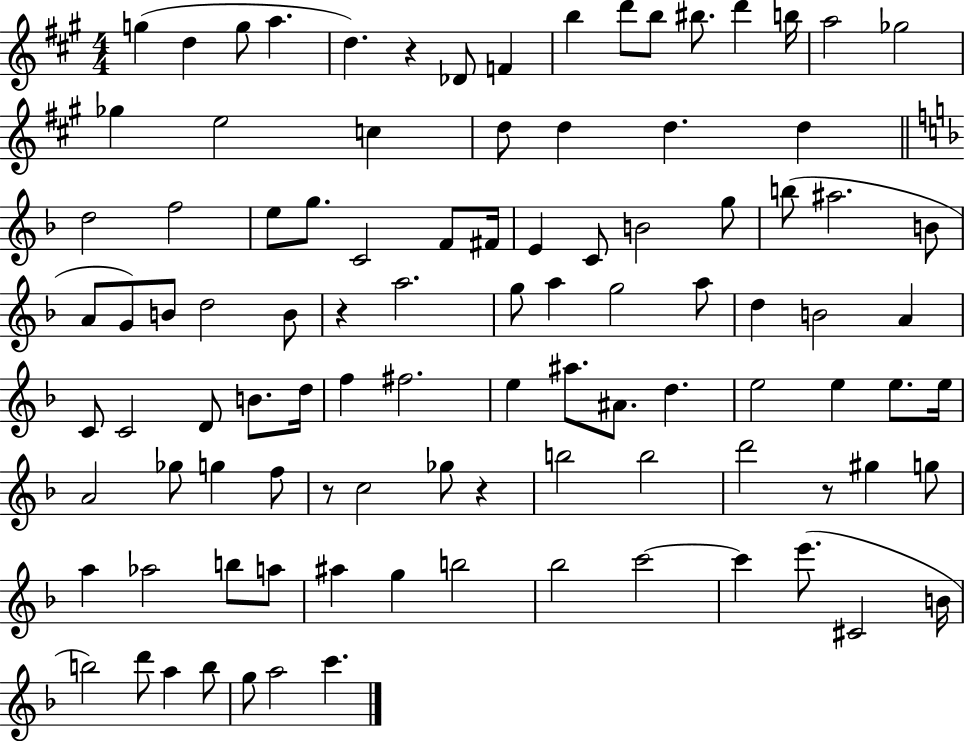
{
  \clef treble
  \numericTimeSignature
  \time 4/4
  \key a \major
  g''4( d''4 g''8 a''4. | d''4.) r4 des'8 f'4 | b''4 d'''8 b''8 bis''8. d'''4 b''16 | a''2 ges''2 | \break ges''4 e''2 c''4 | d''8 d''4 d''4. d''4 | \bar "||" \break \key f \major d''2 f''2 | e''8 g''8. c'2 f'8 fis'16 | e'4 c'8 b'2 g''8 | b''8( ais''2. b'8 | \break a'8 g'8) b'8 d''2 b'8 | r4 a''2. | g''8 a''4 g''2 a''8 | d''4 b'2 a'4 | \break c'8 c'2 d'8 b'8. d''16 | f''4 fis''2. | e''4 ais''8. ais'8. d''4. | e''2 e''4 e''8. e''16 | \break a'2 ges''8 g''4 f''8 | r8 c''2 ges''8 r4 | b''2 b''2 | d'''2 r8 gis''4 g''8 | \break a''4 aes''2 b''8 a''8 | ais''4 g''4 b''2 | bes''2 c'''2~ | c'''4 e'''8.( cis'2 b'16 | \break b''2) d'''8 a''4 b''8 | g''8 a''2 c'''4. | \bar "|."
}